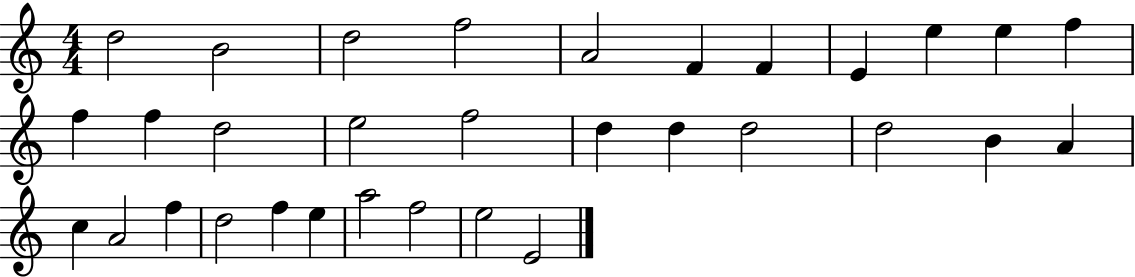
{
  \clef treble
  \numericTimeSignature
  \time 4/4
  \key c \major
  d''2 b'2 | d''2 f''2 | a'2 f'4 f'4 | e'4 e''4 e''4 f''4 | \break f''4 f''4 d''2 | e''2 f''2 | d''4 d''4 d''2 | d''2 b'4 a'4 | \break c''4 a'2 f''4 | d''2 f''4 e''4 | a''2 f''2 | e''2 e'2 | \break \bar "|."
}